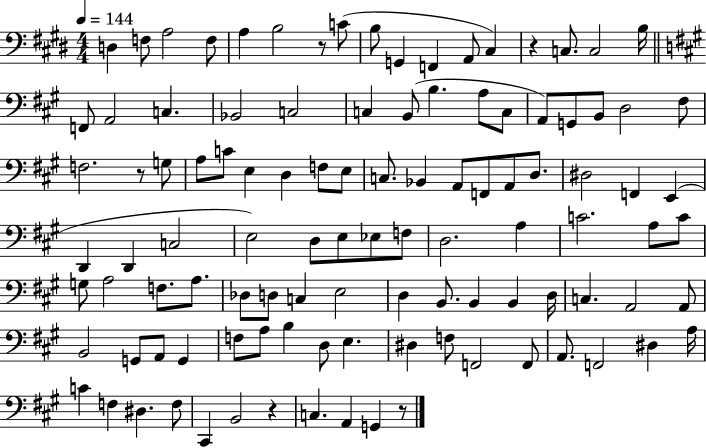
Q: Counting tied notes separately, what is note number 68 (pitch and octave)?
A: E3